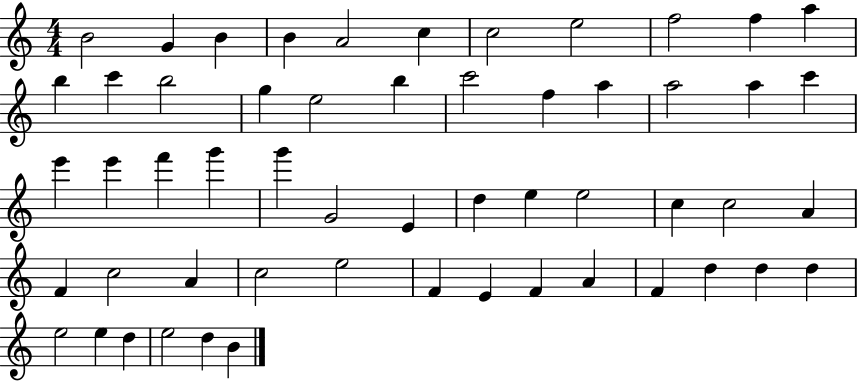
B4/h G4/q B4/q B4/q A4/h C5/q C5/h E5/h F5/h F5/q A5/q B5/q C6/q B5/h G5/q E5/h B5/q C6/h F5/q A5/q A5/h A5/q C6/q E6/q E6/q F6/q G6/q G6/q G4/h E4/q D5/q E5/q E5/h C5/q C5/h A4/q F4/q C5/h A4/q C5/h E5/h F4/q E4/q F4/q A4/q F4/q D5/q D5/q D5/q E5/h E5/q D5/q E5/h D5/q B4/q